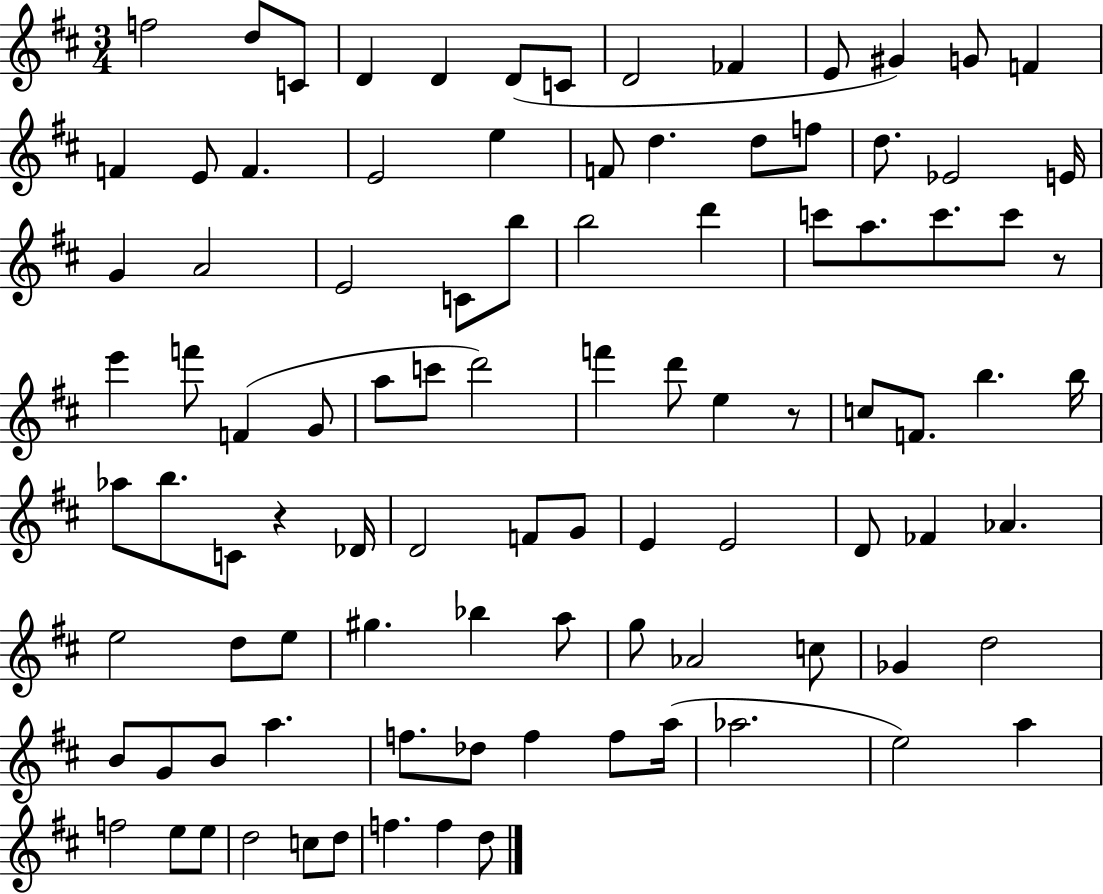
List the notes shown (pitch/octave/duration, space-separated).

F5/h D5/e C4/e D4/q D4/q D4/e C4/e D4/h Fb4/q E4/e G#4/q G4/e F4/q F4/q E4/e F4/q. E4/h E5/q F4/e D5/q. D5/e F5/e D5/e. Eb4/h E4/s G4/q A4/h E4/h C4/e B5/e B5/h D6/q C6/e A5/e. C6/e. C6/e R/e E6/q F6/e F4/q G4/e A5/e C6/e D6/h F6/q D6/e E5/q R/e C5/e F4/e. B5/q. B5/s Ab5/e B5/e. C4/e R/q Db4/s D4/h F4/e G4/e E4/q E4/h D4/e Fb4/q Ab4/q. E5/h D5/e E5/e G#5/q. Bb5/q A5/e G5/e Ab4/h C5/e Gb4/q D5/h B4/e G4/e B4/e A5/q. F5/e. Db5/e F5/q F5/e A5/s Ab5/h. E5/h A5/q F5/h E5/e E5/e D5/h C5/e D5/e F5/q. F5/q D5/e